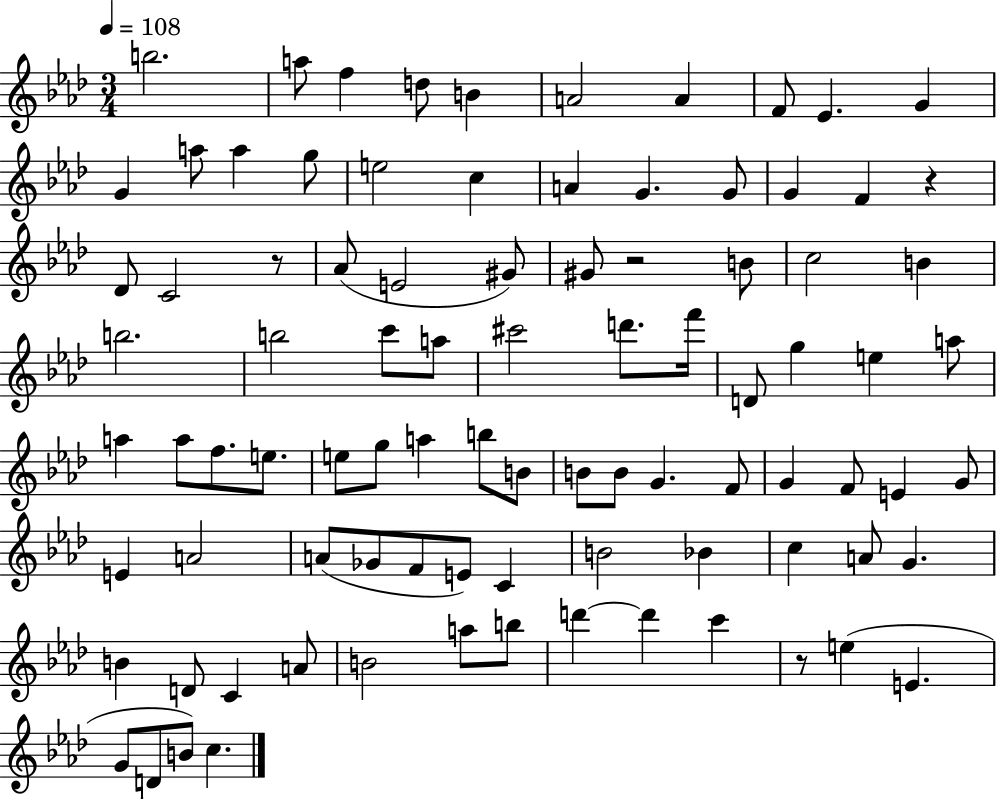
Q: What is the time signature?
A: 3/4